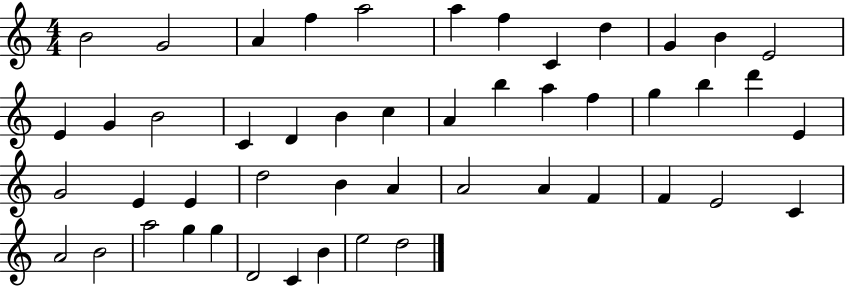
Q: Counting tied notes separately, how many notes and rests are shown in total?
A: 49